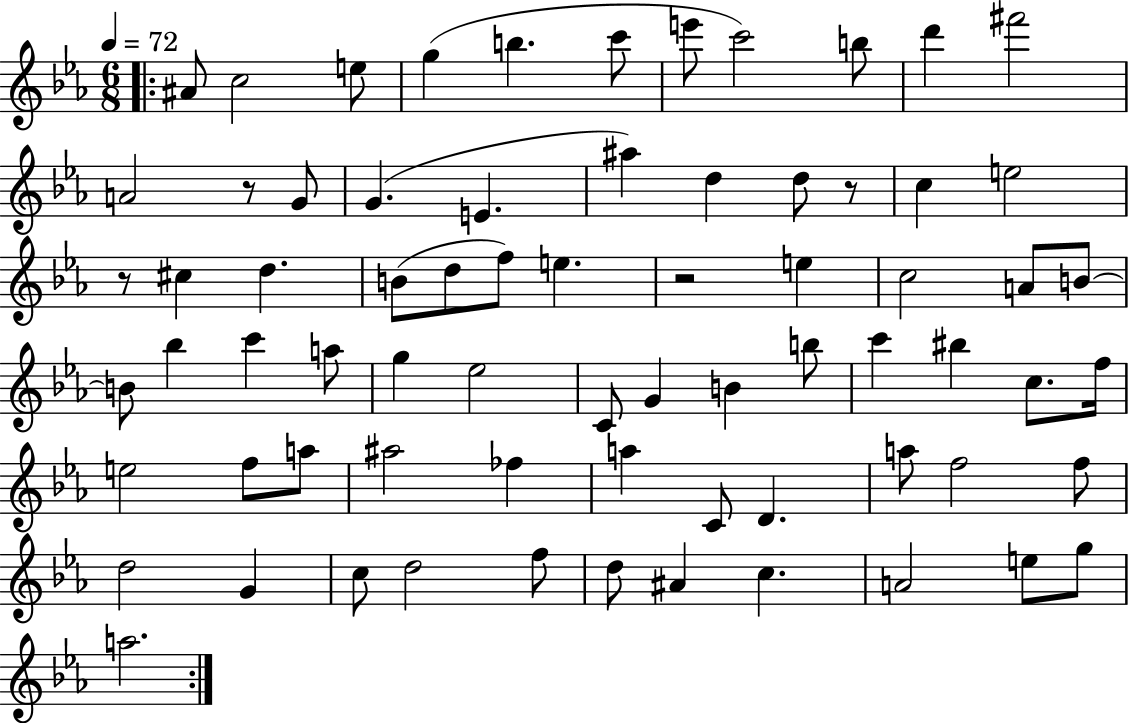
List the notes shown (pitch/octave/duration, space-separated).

A#4/e C5/h E5/e G5/q B5/q. C6/e E6/e C6/h B5/e D6/q F#6/h A4/h R/e G4/e G4/q. E4/q. A#5/q D5/q D5/e R/e C5/q E5/h R/e C#5/q D5/q. B4/e D5/e F5/e E5/q. R/h E5/q C5/h A4/e B4/e B4/e Bb5/q C6/q A5/e G5/q Eb5/h C4/e G4/q B4/q B5/e C6/q B#5/q C5/e. F5/s E5/h F5/e A5/e A#5/h Fb5/q A5/q C4/e D4/q. A5/e F5/h F5/e D5/h G4/q C5/e D5/h F5/e D5/e A#4/q C5/q. A4/h E5/e G5/e A5/h.